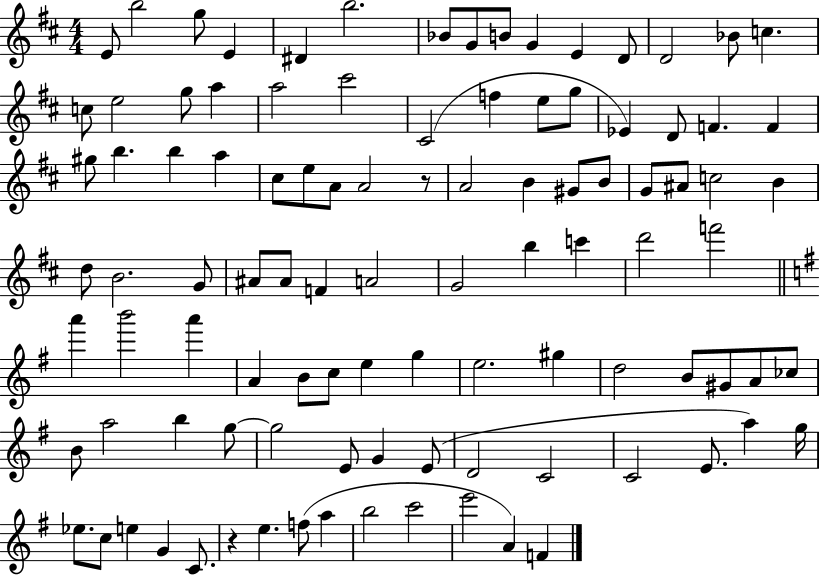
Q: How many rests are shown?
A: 2